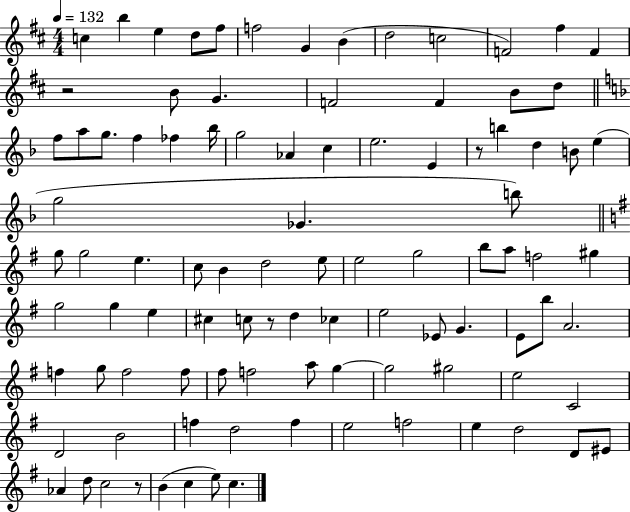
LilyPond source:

{
  \clef treble
  \numericTimeSignature
  \time 4/4
  \key d \major
  \tempo 4 = 132
  c''4 b''4 e''4 d''8 fis''8 | f''2 g'4 b'4( | d''2 c''2 | f'2) fis''4 f'4 | \break r2 b'8 g'4. | f'2 f'4 b'8 d''8 | \bar "||" \break \key f \major f''8 a''8 g''8. f''4 fes''4 bes''16 | g''2 aes'4 c''4 | e''2. e'4 | r8 b''4 d''4 b'8 e''4( | \break g''2 ges'4. b''8) | \bar "||" \break \key g \major g''8 g''2 e''4. | c''8 b'4 d''2 e''8 | e''2 g''2 | b''8 a''8 f''2 gis''4 | \break g''2 g''4 e''4 | cis''4 c''8 r8 d''4 ces''4 | e''2 ees'8 g'4. | e'8 b''8 a'2. | \break f''4 g''8 f''2 f''8 | fis''8 f''2 a''8 g''4~ | g''2 gis''2 | e''2 c'2 | \break d'2 b'2 | f''4 d''2 f''4 | e''2 f''2 | e''4 d''2 d'8 eis'8 | \break aes'4 d''8 c''2 r8 | b'4( c''4 e''8) c''4. | \bar "|."
}